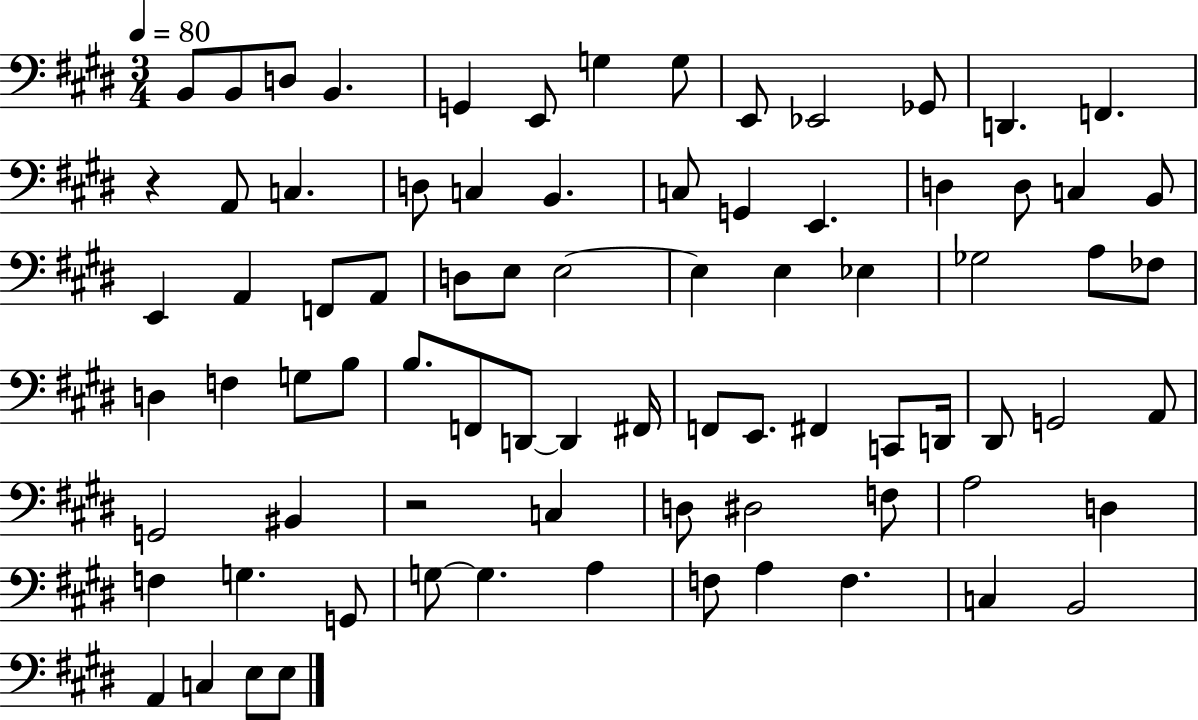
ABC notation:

X:1
T:
M:3/4
L:1/8
Q:1/4=80
K:E clef=bass
B,, B,, =D, B,,3 | =G,,2 E,, =G,2 =G, | E,, _E,,4 _G,, | =D,,3 =F,,3 |
z2 A,, =C,3 | =D, =C,2 B,,3 | =C, =G,,2 E,,3 | =D,2 =D, =C,2 B,, |
E,,2 A,,2 =F,, A,, | =D, E, E,4- | E,2 E,2 _E,2 | _G,4 A, _F, |
=D,2 =F,2 =G, B, | B,3/2 =F,, =D,,- =D,,2 ^F,,/2 | =F,, E,,3/2 ^F,,2 =C,, =D,,/2 | D,, =G,,4 A,, |
=G,,4 ^B,,2 | z4 =C,2 | =D, ^D,4 =F, | A,4 =D,2 |
=F,2 =G,3 =G,, | =G,- =G,3 A,2 | =F, A,2 =F,3 | =C,2 B,,4 |
A,,2 =C,2 E, E, |]